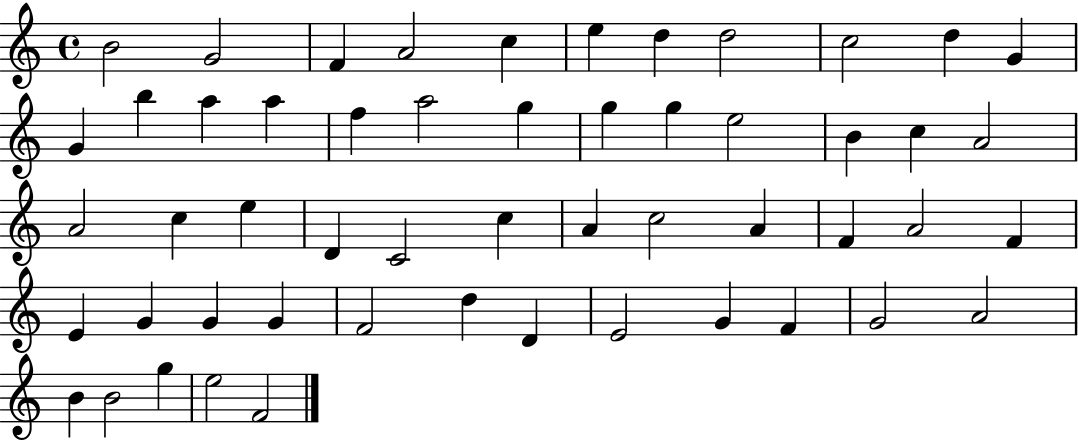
B4/h G4/h F4/q A4/h C5/q E5/q D5/q D5/h C5/h D5/q G4/q G4/q B5/q A5/q A5/q F5/q A5/h G5/q G5/q G5/q E5/h B4/q C5/q A4/h A4/h C5/q E5/q D4/q C4/h C5/q A4/q C5/h A4/q F4/q A4/h F4/q E4/q G4/q G4/q G4/q F4/h D5/q D4/q E4/h G4/q F4/q G4/h A4/h B4/q B4/h G5/q E5/h F4/h